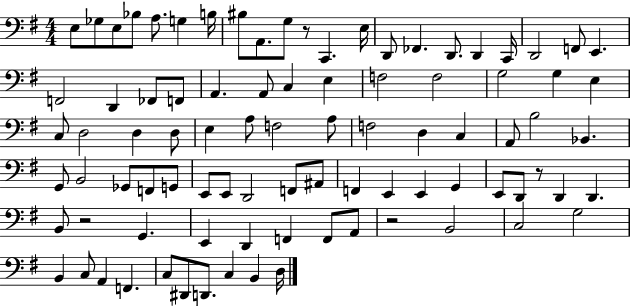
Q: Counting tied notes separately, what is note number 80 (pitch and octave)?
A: C3